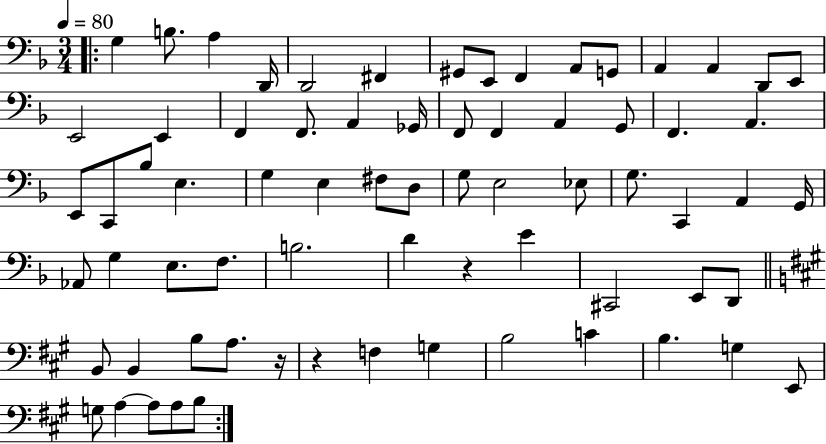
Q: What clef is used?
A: bass